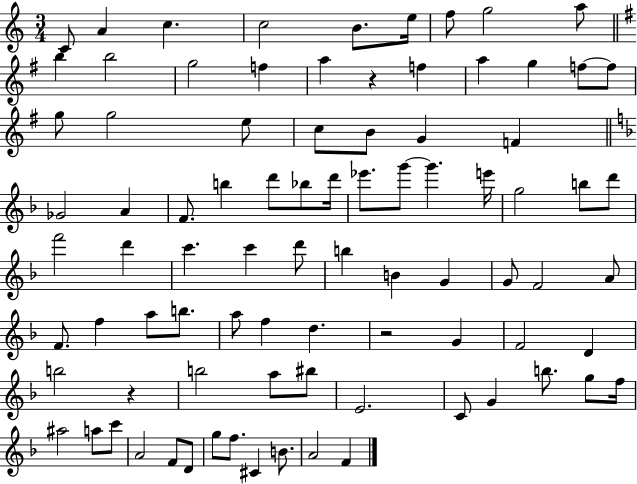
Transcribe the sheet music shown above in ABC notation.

X:1
T:
M:3/4
L:1/8
K:C
C A2 c3 | c4 B3/2 e/2 | f g4 a ||
K:Em
b2 b4 | g4 =f2 | a2 z2 =f2 | a2 g2 =f- =f |
g g4 e | c B G2 =F2 ||
K:F
_G4 A2 | F3/2 =b2 d' _b d'/2 | _e'3/2 g'- g'3 =e'/2 | g4 =b d' |
f'4 d'2 | c'3 c'2 d' | =b2 =B2 G2 | G F4 A |
F3/2 f2 a =b3/2 | a f2 d3 | z4 G2 | F4 D2 |
=b4 z2 | =b4 a ^b | E6 | C G2 =b3/2 g f/2 |
^a4 =a c' | A4 F D | g f3/2 ^C2 =B3/2 | A4 F2 |]